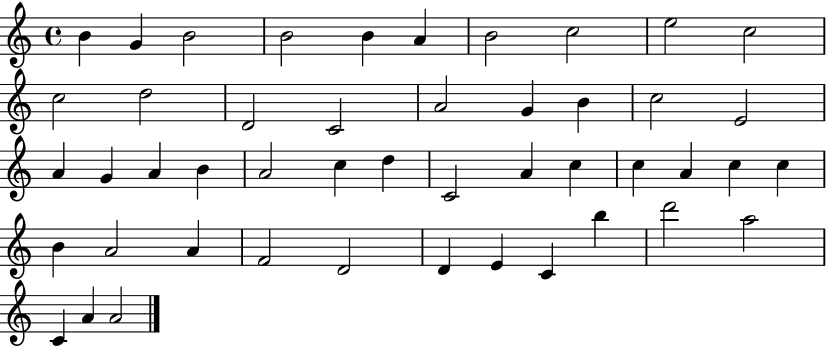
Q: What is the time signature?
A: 4/4